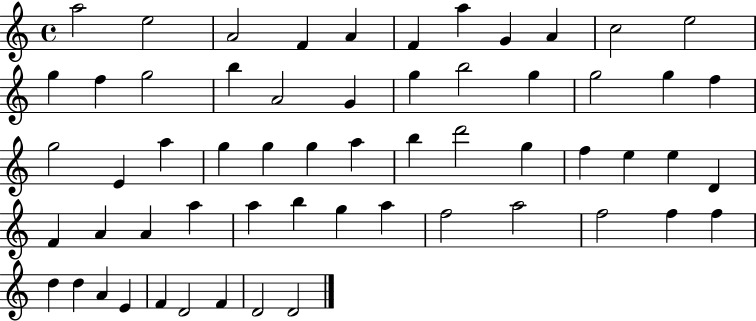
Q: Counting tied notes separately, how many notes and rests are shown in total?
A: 59